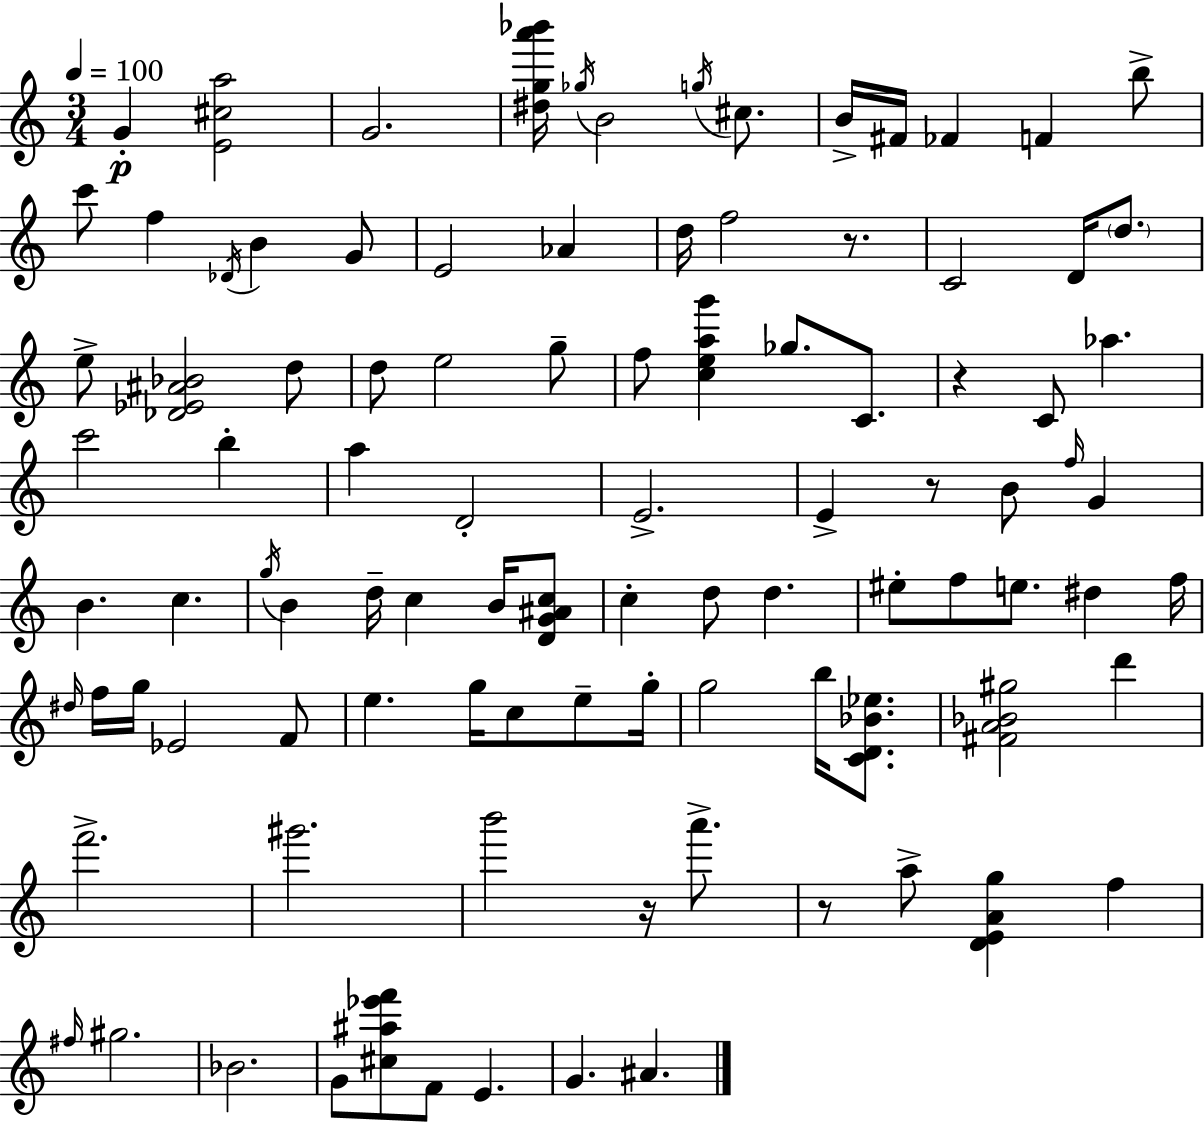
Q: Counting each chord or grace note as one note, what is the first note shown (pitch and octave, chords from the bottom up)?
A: G4